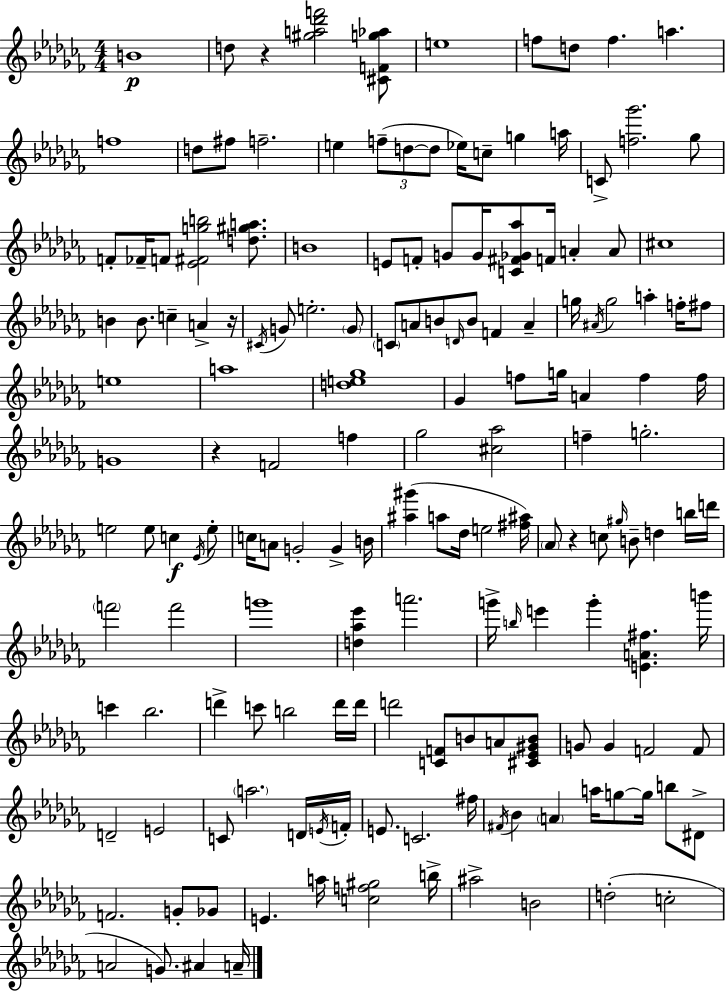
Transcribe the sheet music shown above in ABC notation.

X:1
T:
M:4/4
L:1/8
K:Abm
!p!=B8 | =d z2 [^g=a_d'=f']4 [^C=F=g_a] | =e8 | =f =d =f3 =a3 |
=f8 | =d ^f !tenuto!=f6 | =e2 (3(!tenuto!=f =d- =d _e/2) !tenuto!=c =g2 =a/2 | !accent!=C [=fg']6 g |
.=F !tenuto!_F/2 =F [E^F=g=b]4 [=d^g=a]3/2 | =B8 | =E .=F =G =G/2 [=C^F_Ga] =F/2 .=A2 =A | ^c8 |
=B2 =B3/2 !tenuto!=c2 !accent!=A2 z/2 | {/^C/2} =G .=e6 =G | =C =A =B {=D/2} =B =F2 !tenuto!=A2 | =g/2 {/^A/2} =g4 .=a2 .=f/2 ^f |
=e8 | =a8 | [=d=eg]8 | G2 =f =g/2 =A2 =f2 =f/2 |
=G8 | z2 =F4 =f2 | g4 [^ca]4 | !tenuto!=f2 .=g6 |
=e4 =e !f!=c2 {/_E/2} .=e | =c/2 =A .=G4 !accent!=G2 =B/2 | ([^a^g']2 =a d/2 =e4 [^f^a]/2) | A z2 =c {^g/2} !tenuto!=B =d2 =b/2 =d'/2 |
=f'4 =f'4 | =g'8 | [=dae']2 =a'6 | !accent!=g'/2 {=b/2} =e'2 .=g'2 [=E=A^f]3 =b'/2 |
=c'2 b6 | !accent!=d'2 =c' =b4 =d'/2 =d'/2 | =d'4 [=C=F] =B =A [^CE^G=B] | =G =G2 =F4 =F |
!tenuto!=D4 =E4 | =C =a6 =D/2 {/=E/2} .=F/2 | =E3/2 =C6 ^f/2 | {/^F/2} B2 =A2 =a/2 =g- =g/2 =b !accent!^D |
=F6 .=G _G | =E3 =a/2 [=c=f^g]4 !accent!=b/2 | !accent!^a4 =B4 | (.=d4 .=c4 |
=A4 =G3/2) ^A2 !tenuto!=A/2 |]